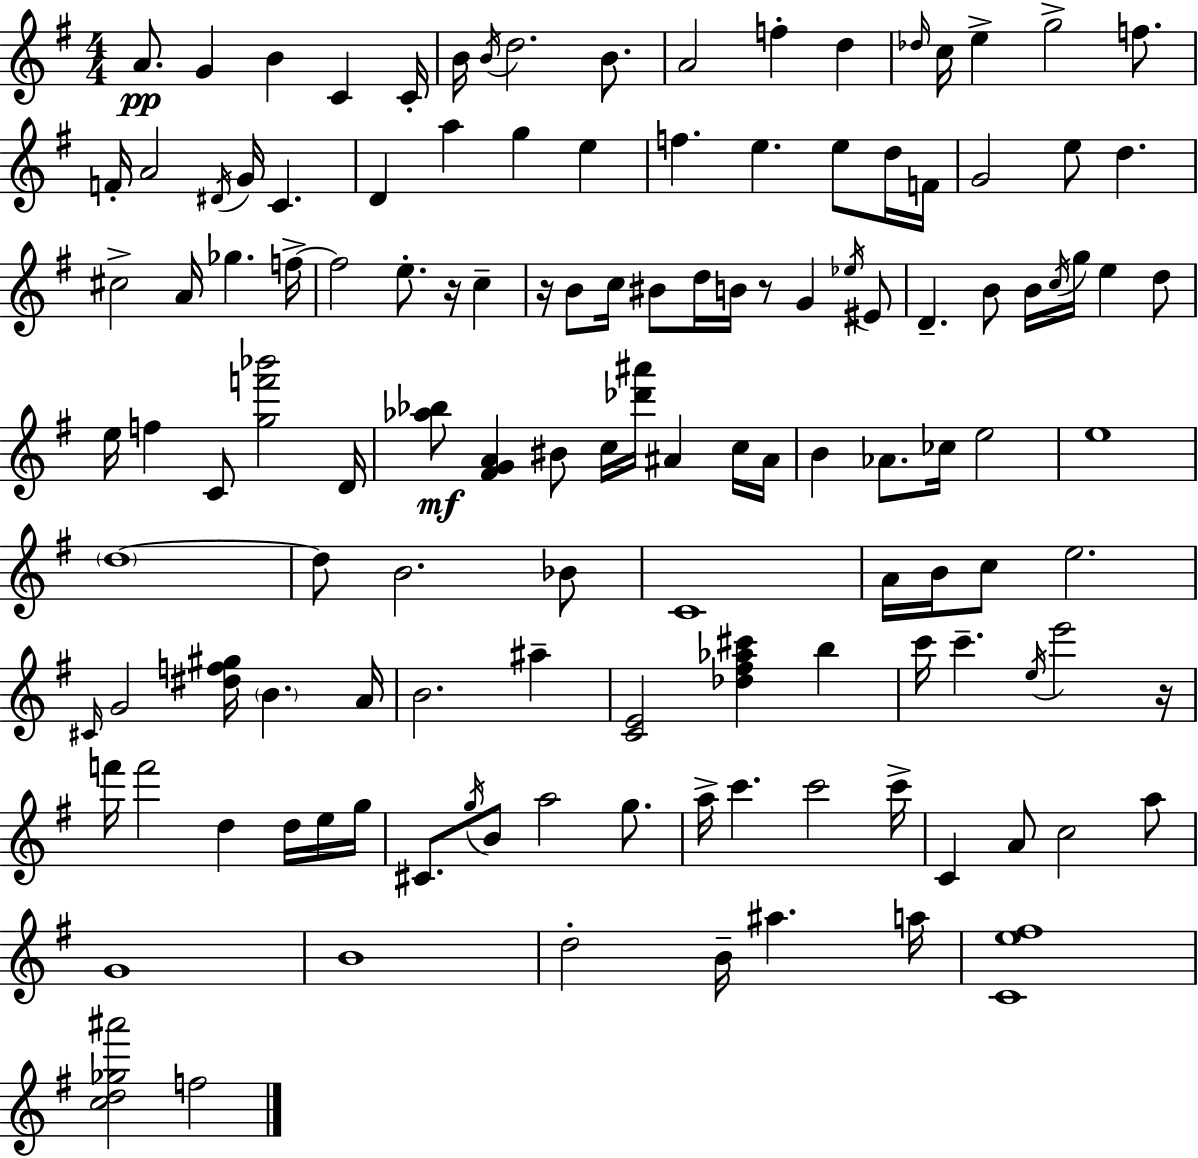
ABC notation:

X:1
T:
M:4/4
L:1/8
K:Em
!pp!A3/2 G2 B2 C2 .C/2 | B/2 {/B/2} d6 B3/2 | A4 .=f2 d2 | {_d/2} c/2 !accent!e2 !accent!g4 =f3/2 |
.=F/2 A4 {/^D/2} G/2 C3 | D2 a2 g2 e2 | =f3 e3 e d/2 =F/2 | G4 e d3 |
!accent!^c4 A/2 _g3 !accent!=f/2- | =f4 .e3/2 z/2 !tenuto!c2 | z/2 B c/2 ^B d/2 =B/2 z G2 {/_e/2} ^E | !tenuto!D3 B B/2 {/c/2} g/2 e2 d |
e/2 =f2 C [g=f'_b']4 D/2 | !mf![_a_b] [FG=A]2 ^B c/2 [_d'^a']/2 ^A2 c/2 ^A/2 | B2 _A3/2 _c/2 e4 | e8 |
d8- | d B6 _B | C8 | A/2 B/2 c e6 |
{^C/2} G4 [^d=f^g]/2 B3 A/2 | B6 !tenuto!^a2 | [CE]4 [_df_a^c']2 b2 | c'/2 !tenuto!c'3 {/e/2} e'4 z/2 |
=f'/2 =f'4 d2 d/2 e/2 g/2 | ^C3/2 {/g/2} B a4 g3/2 | !accent!a/2 c'3 c'4 !accent!c'/2 | C2 A c4 a |
G8 | B8 | .d4 !tenuto!B/2 ^a3 =a/2 | [Cef]8 |
[cd_g^a']4 =f4 |]